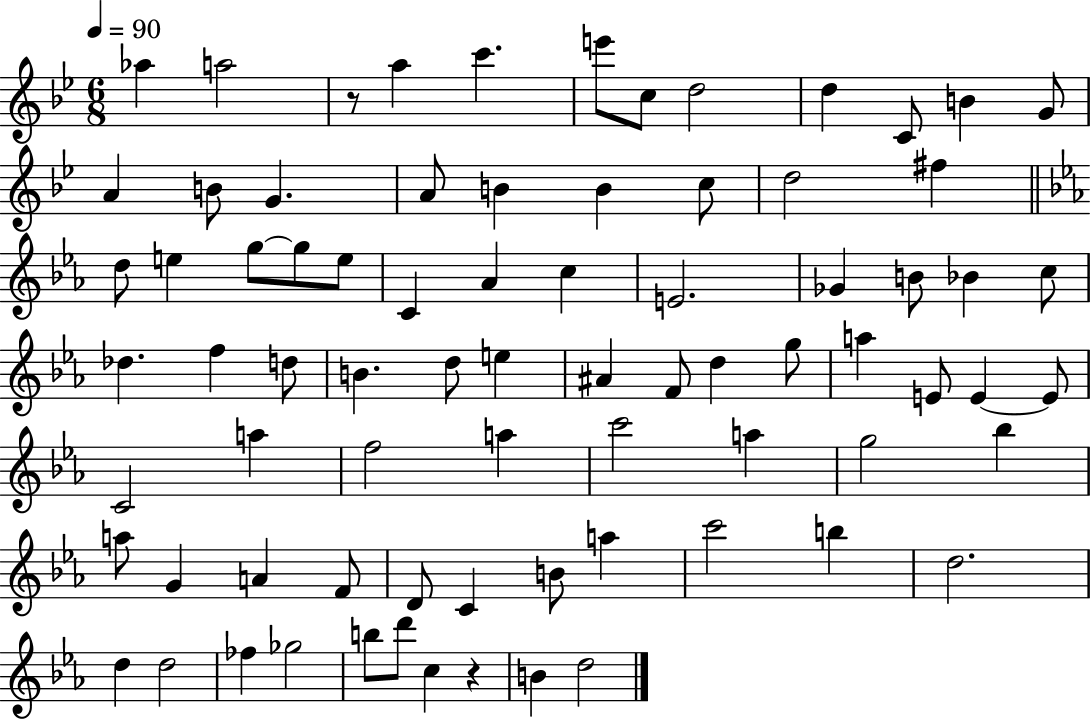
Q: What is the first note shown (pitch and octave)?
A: Ab5